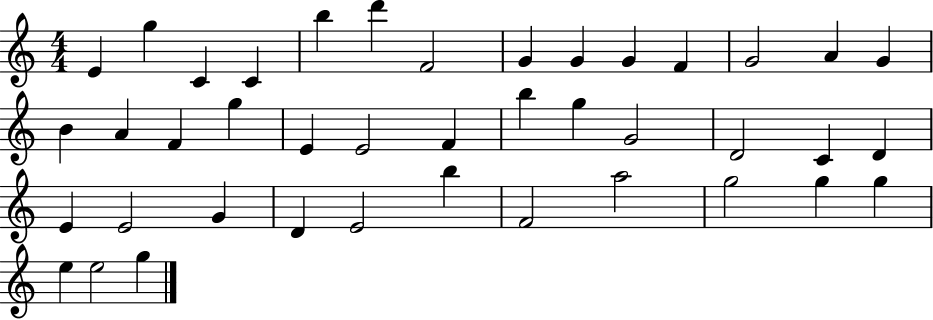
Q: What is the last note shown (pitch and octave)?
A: G5